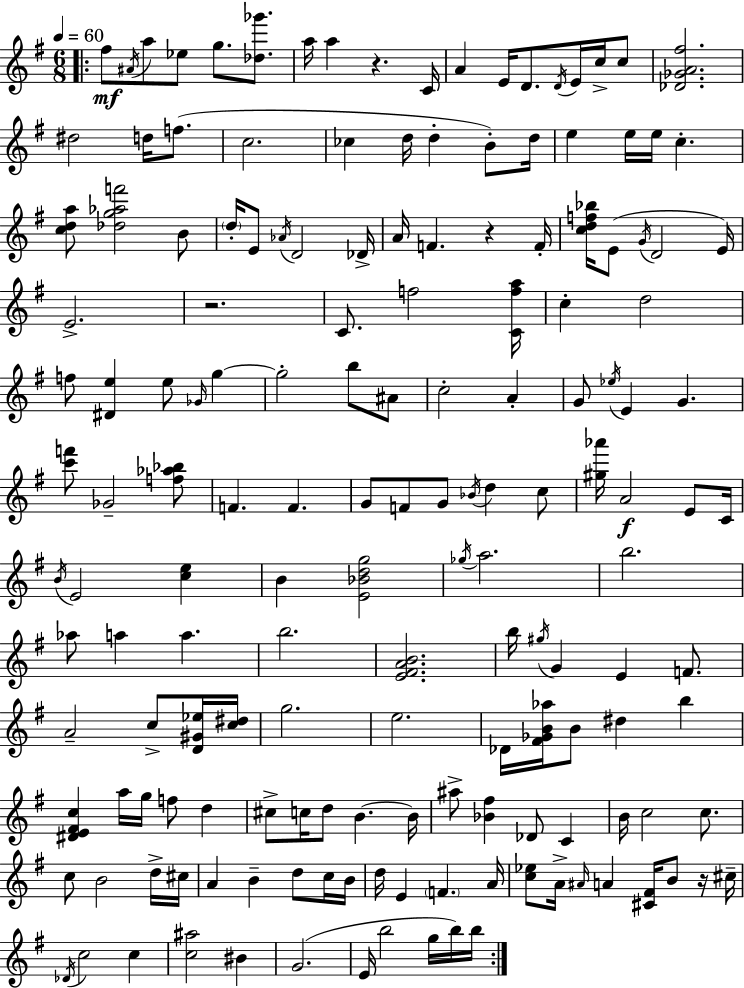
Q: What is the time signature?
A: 6/8